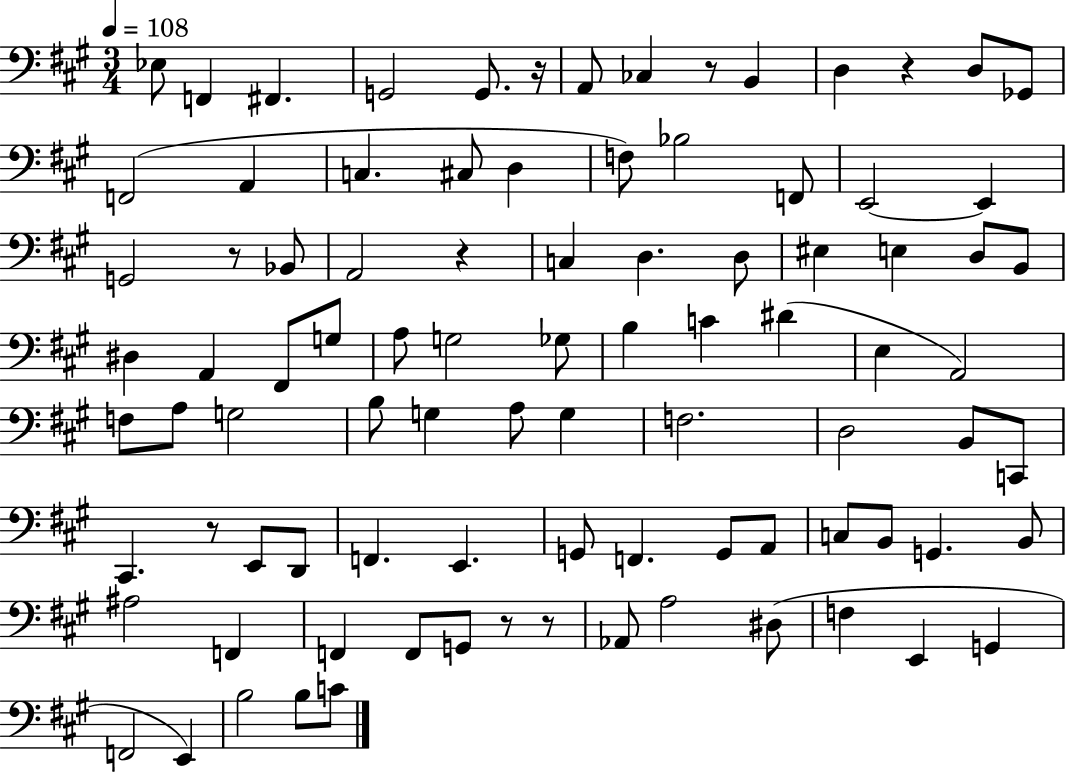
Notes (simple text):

Eb3/e F2/q F#2/q. G2/h G2/e. R/s A2/e Cb3/q R/e B2/q D3/q R/q D3/e Gb2/e F2/h A2/q C3/q. C#3/e D3/q F3/e Bb3/h F2/e E2/h E2/q G2/h R/e Bb2/e A2/h R/q C3/q D3/q. D3/e E#3/q E3/q D3/e B2/e D#3/q A2/q F#2/e G3/e A3/e G3/h Gb3/e B3/q C4/q D#4/q E3/q A2/h F3/e A3/e G3/h B3/e G3/q A3/e G3/q F3/h. D3/h B2/e C2/e C#2/q. R/e E2/e D2/e F2/q. E2/q. G2/e F2/q. G2/e A2/e C3/e B2/e G2/q. B2/e A#3/h F2/q F2/q F2/e G2/e R/e R/e Ab2/e A3/h D#3/e F3/q E2/q G2/q F2/h E2/q B3/h B3/e C4/e